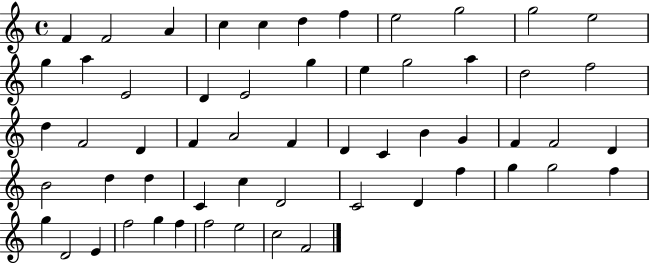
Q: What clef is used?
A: treble